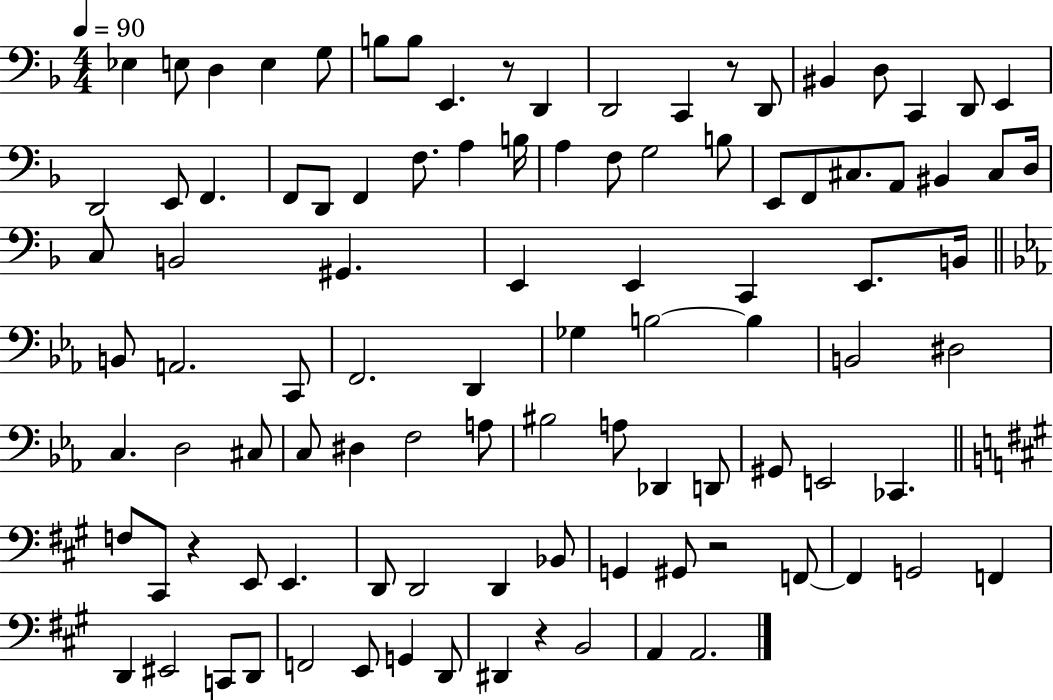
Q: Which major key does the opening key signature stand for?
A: F major